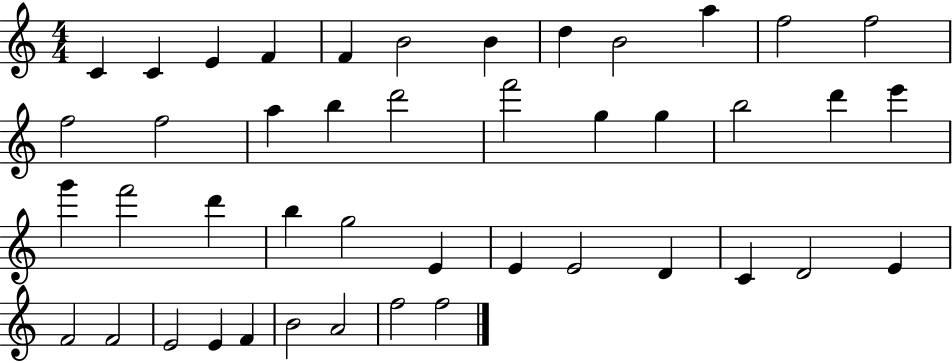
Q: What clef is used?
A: treble